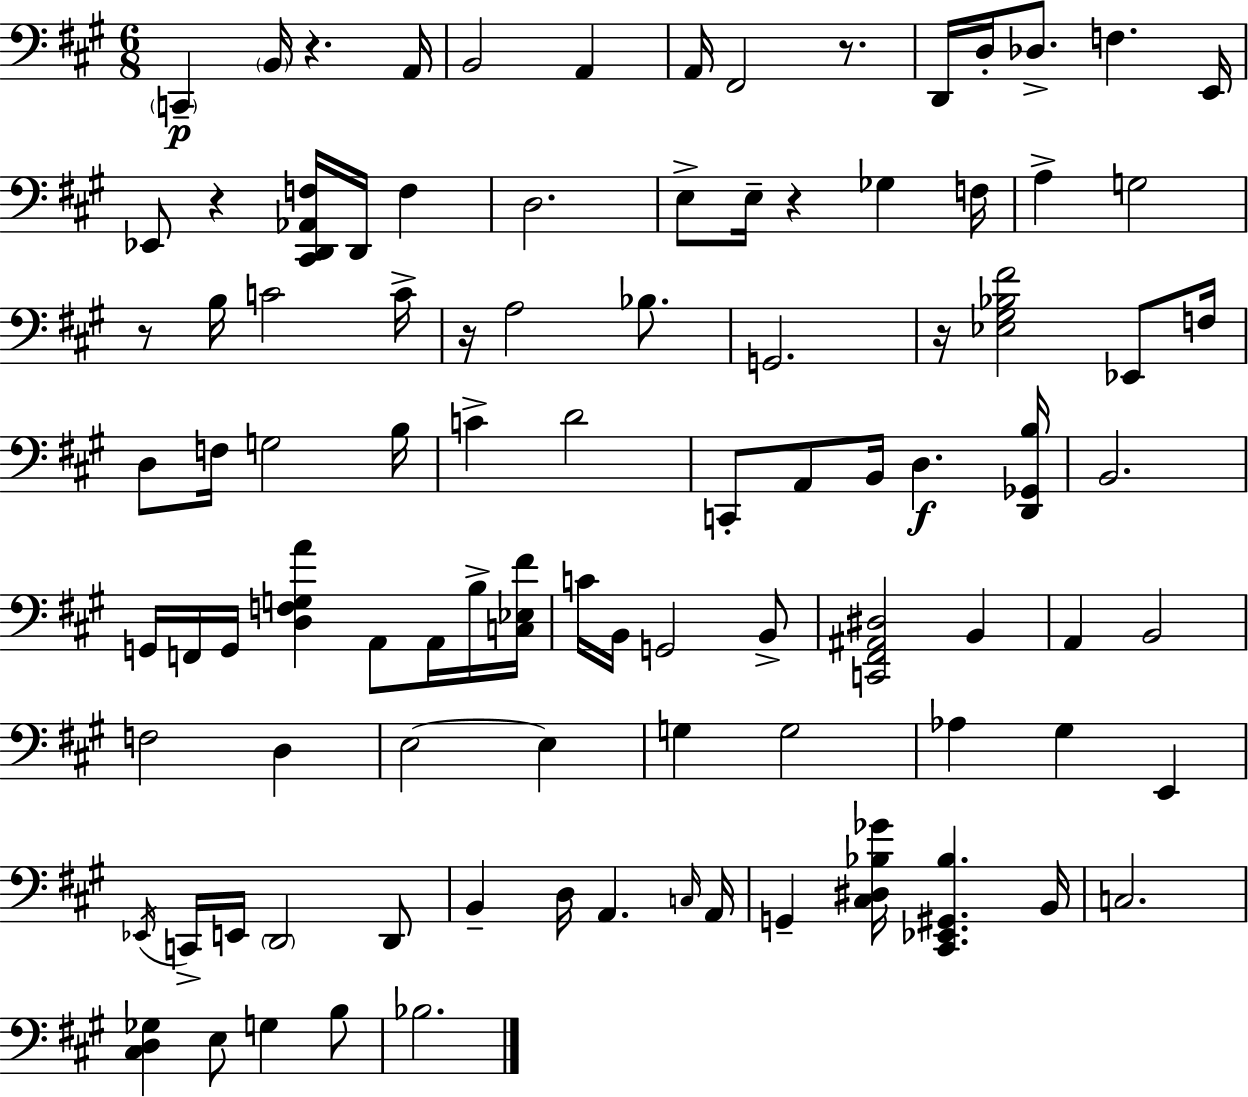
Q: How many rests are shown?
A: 7